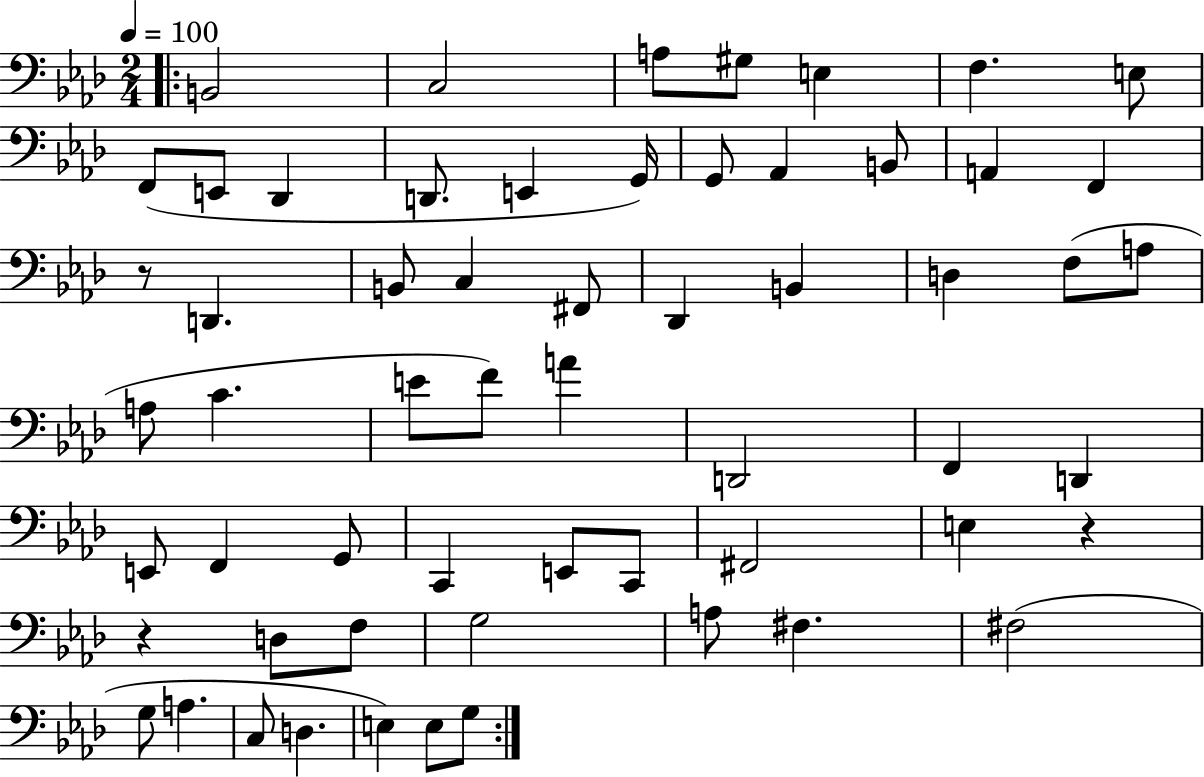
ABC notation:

X:1
T:
M:2/4
L:1/8
Q:1/4=100
K:Ab clef=bass
|: =B,,4 | C,4 | =A, ^G, =E,2 | F,3 =E, |
(F,, =E,, D,,2 | =D,,3/2 =E,,2 G,,/2) | G,, A,,2 =B,, | =A,,2 F,,2 |
z =D,,3 | =B,, C,2 ^F,, | D,,2 =B,,2 | =D,2 (F, =A, |
=A, C3 | =E F) =A2 | =D,,4 | F,,2 =D,,2 |
=E,, F,,2 G,, | C,,2 =E,, C,, | ^F,,4 | =E,2 z2 |
z2 =D, F, | G,4 | =A, ^F,3 | (^F,4 |
G, =A,3 | C, =D,3 | =E,2) =E, G, :|